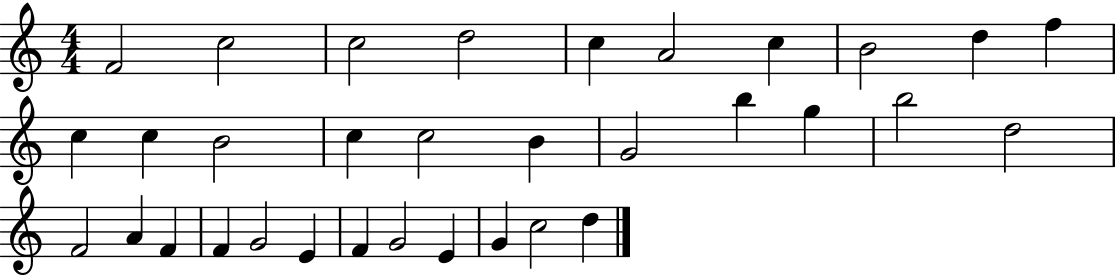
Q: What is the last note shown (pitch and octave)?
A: D5